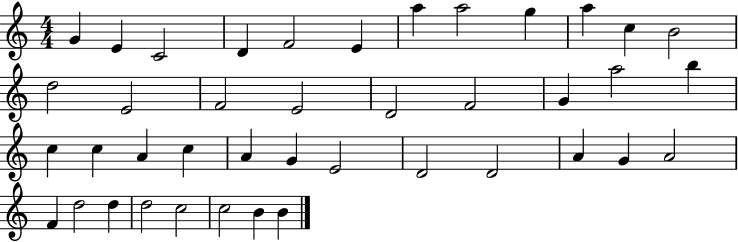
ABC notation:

X:1
T:
M:4/4
L:1/8
K:C
G2 E2 C4 | D2 F4 E2 | a2 a4 g2 | a2 c2 B4 |
d4 E4 | F4 E4 | D4 F4 | G2 a4 b2 |
c2 c2 A2 c2 | A2 G2 E4 | D4 D4 | A2 G2 A4 |
F2 d4 d2 | d4 c4 | c4 B2 B2 |]